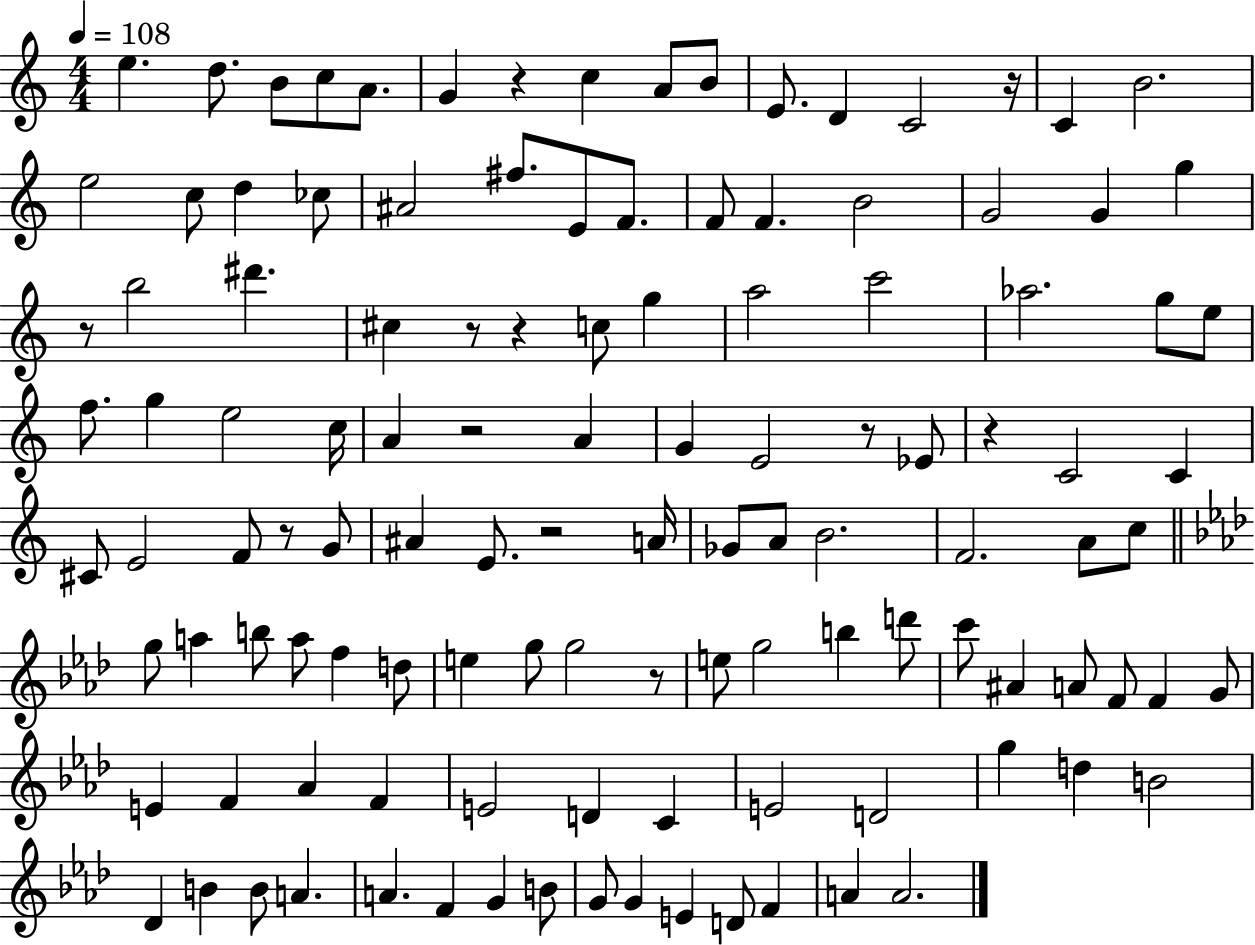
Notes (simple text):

E5/q. D5/e. B4/e C5/e A4/e. G4/q R/q C5/q A4/e B4/e E4/e. D4/q C4/h R/s C4/q B4/h. E5/h C5/e D5/q Cb5/e A#4/h F#5/e. E4/e F4/e. F4/e F4/q. B4/h G4/h G4/q G5/q R/e B5/h D#6/q. C#5/q R/e R/q C5/e G5/q A5/h C6/h Ab5/h. G5/e E5/e F5/e. G5/q E5/h C5/s A4/q R/h A4/q G4/q E4/h R/e Eb4/e R/q C4/h C4/q C#4/e E4/h F4/e R/e G4/e A#4/q E4/e. R/h A4/s Gb4/e A4/e B4/h. F4/h. A4/e C5/e G5/e A5/q B5/e A5/e F5/q D5/e E5/q G5/e G5/h R/e E5/e G5/h B5/q D6/e C6/e A#4/q A4/e F4/e F4/q G4/e E4/q F4/q Ab4/q F4/q E4/h D4/q C4/q E4/h D4/h G5/q D5/q B4/h Db4/q B4/q B4/e A4/q. A4/q. F4/q G4/q B4/e G4/e G4/q E4/q D4/e F4/q A4/q A4/h.